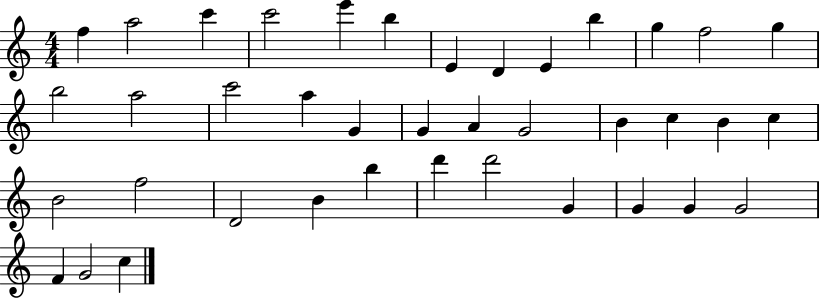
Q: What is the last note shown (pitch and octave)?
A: C5